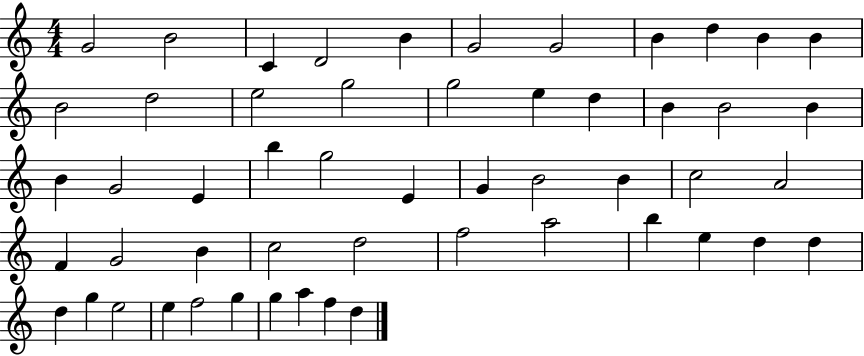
{
  \clef treble
  \numericTimeSignature
  \time 4/4
  \key c \major
  g'2 b'2 | c'4 d'2 b'4 | g'2 g'2 | b'4 d''4 b'4 b'4 | \break b'2 d''2 | e''2 g''2 | g''2 e''4 d''4 | b'4 b'2 b'4 | \break b'4 g'2 e'4 | b''4 g''2 e'4 | g'4 b'2 b'4 | c''2 a'2 | \break f'4 g'2 b'4 | c''2 d''2 | f''2 a''2 | b''4 e''4 d''4 d''4 | \break d''4 g''4 e''2 | e''4 f''2 g''4 | g''4 a''4 f''4 d''4 | \bar "|."
}